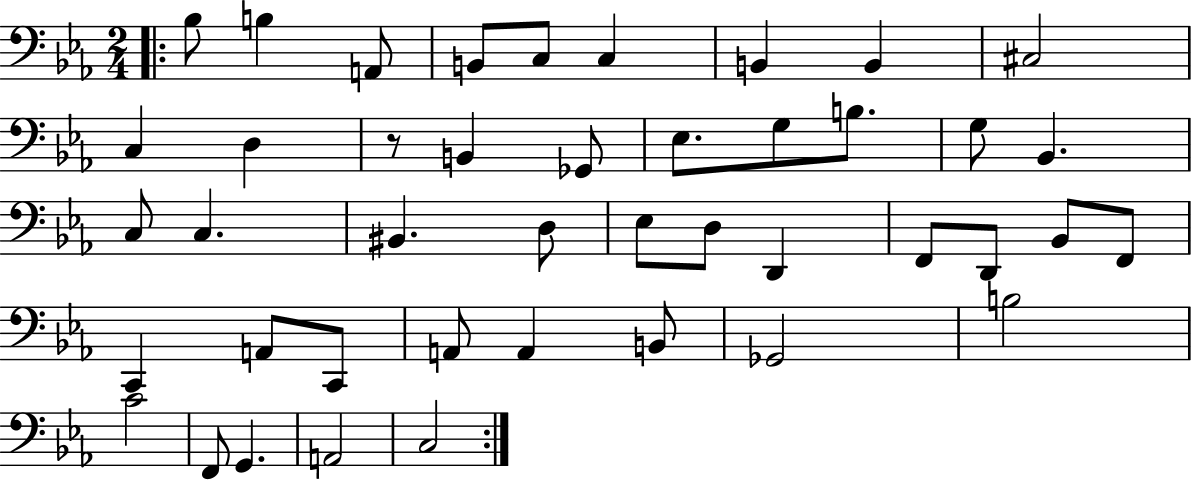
{
  \clef bass
  \numericTimeSignature
  \time 2/4
  \key ees \major
  \repeat volta 2 { \bar ".|:" bes8 b4 a,8 | b,8 c8 c4 | b,4 b,4 | cis2 | \break c4 d4 | r8 b,4 ges,8 | ees8. g8 b8. | g8 bes,4. | \break c8 c4. | bis,4. d8 | ees8 d8 d,4 | f,8 d,8 bes,8 f,8 | \break c,4 a,8 c,8 | a,8 a,4 b,8 | ges,2 | b2 | \break c'2 | f,8 g,4. | a,2 | c2 | \break }
}